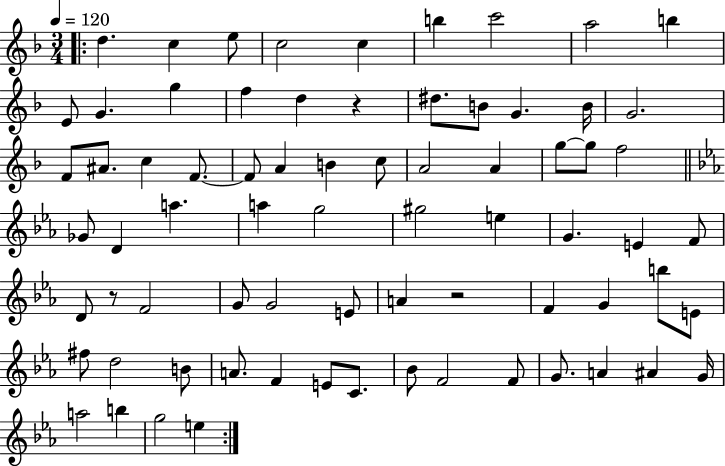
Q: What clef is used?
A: treble